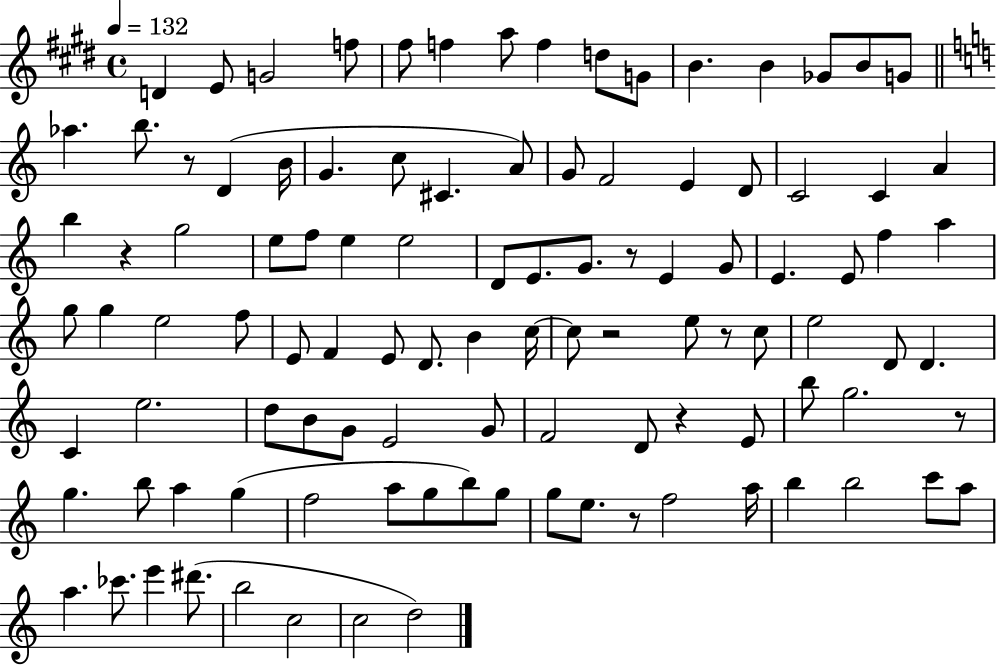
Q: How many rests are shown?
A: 8